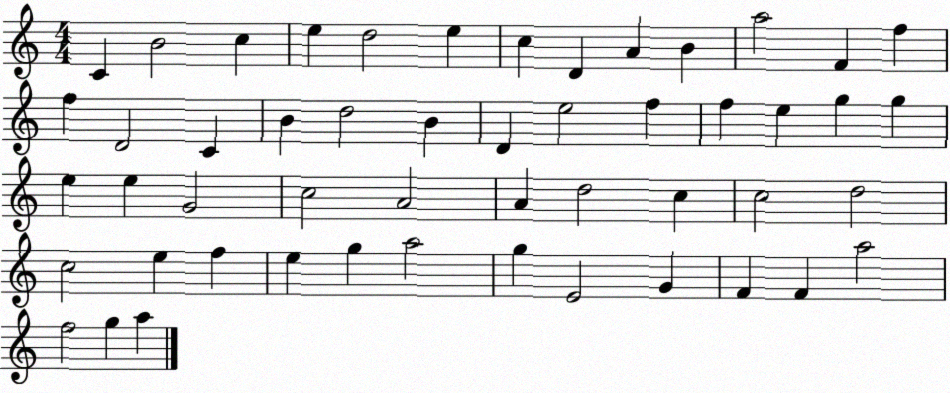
X:1
T:
M:4/4
L:1/8
K:C
C2 B4 c2 | e2 d4 e2 | c2 D2 A2 B2 | a4 F2 f2 |
f2 D4 C2 | B2 d4 B2 | D2 e4 f2 | f2 e2 g2 g2 |
e2 e2 G4 | c4 A4 | A2 d4 c2 | c4 d4 |
c4 e2 f2 | e2 g2 a4 | g2 E4 G2 | F2 F2 a4 |
f4 g2 a2 |]